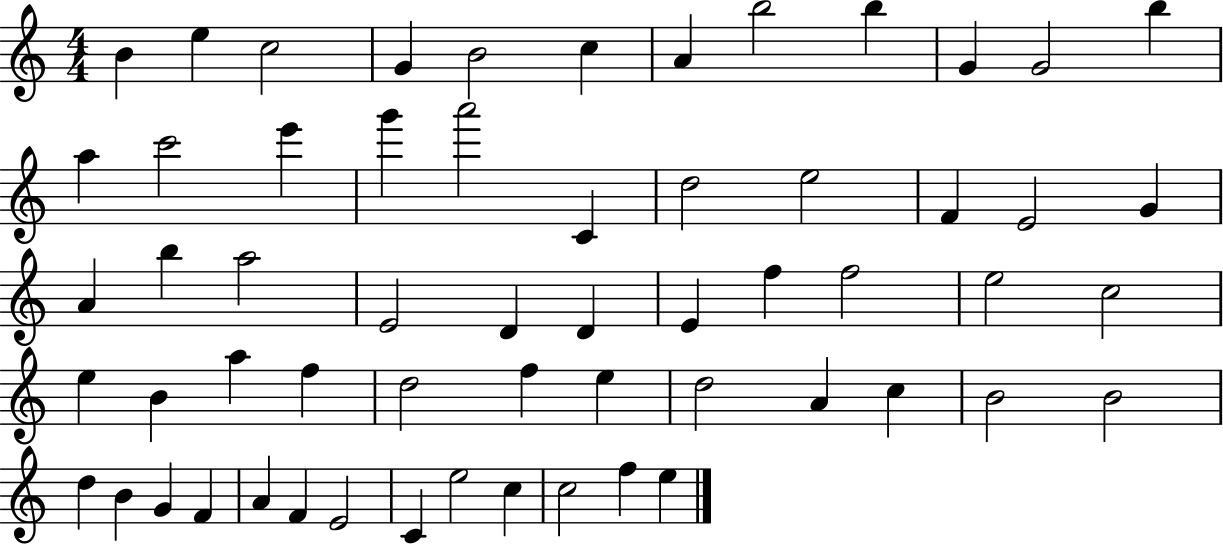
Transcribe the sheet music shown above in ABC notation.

X:1
T:
M:4/4
L:1/8
K:C
B2 e2 c4 | G2 B4 c2 | A2 b4 b2 | G2 G4 b2 |
a2 c'4 e'2 | g'2 a'4 C2 | d4 e4 | F2 E4 G2 |
A2 b2 a4 | E4 D2 D2 | E2 f2 f4 | e4 c4 |
e2 B2 a2 f2 | d4 f2 e2 | d4 A2 c2 | B4 B4 |
d2 B2 G2 F2 | A2 F2 E4 | C2 e4 c2 | c4 f2 e2 |]